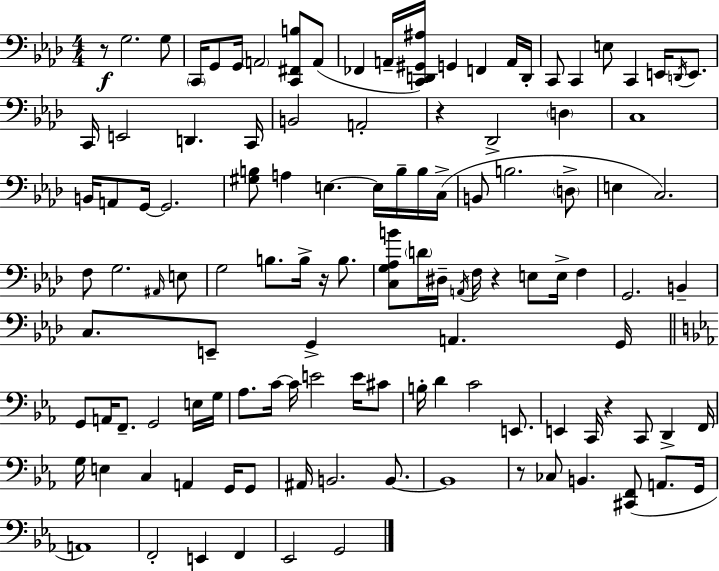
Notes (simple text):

R/e G3/h. G3/e C2/s G2/e G2/s A2/h [C2,F#2,B3]/e A2/e Fb2/q A2/s [C2,D2,G#2,A#3]/s G2/q F2/q A2/s D2/s C2/e C2/q E3/e C2/q E2/s {D2/s} E2/e. C2/s E2/h D2/q. C2/s B2/h A2/h R/q Db2/h D3/q C3/w B2/s A2/e G2/s G2/h. [G#3,B3]/e A3/q E3/q. E3/s B3/s B3/s C3/s B2/e B3/h. D3/e E3/q C3/h. F3/e G3/h. {A#2/s} E3/e G3/h B3/e. B3/s R/s B3/e. [C3,G3,Ab3,B4]/e D4/s D#3/s {A2/s} F3/s R/q E3/e E3/s F3/q G2/h. B2/q C3/e. E2/e G2/q A2/q. G2/s G2/e A2/s F2/e. G2/h E3/s G3/s Ab3/e. C4/s C4/s E4/h E4/s C#4/e B3/s D4/q C4/h E2/e. E2/q C2/s R/q C2/e D2/q F2/s G3/s E3/q C3/q A2/q G2/s G2/e A#2/s B2/h. B2/e. B2/w R/e Cb3/e B2/q. [C#2,F2]/e A2/e. G2/s A2/w F2/h E2/q F2/q Eb2/h G2/h